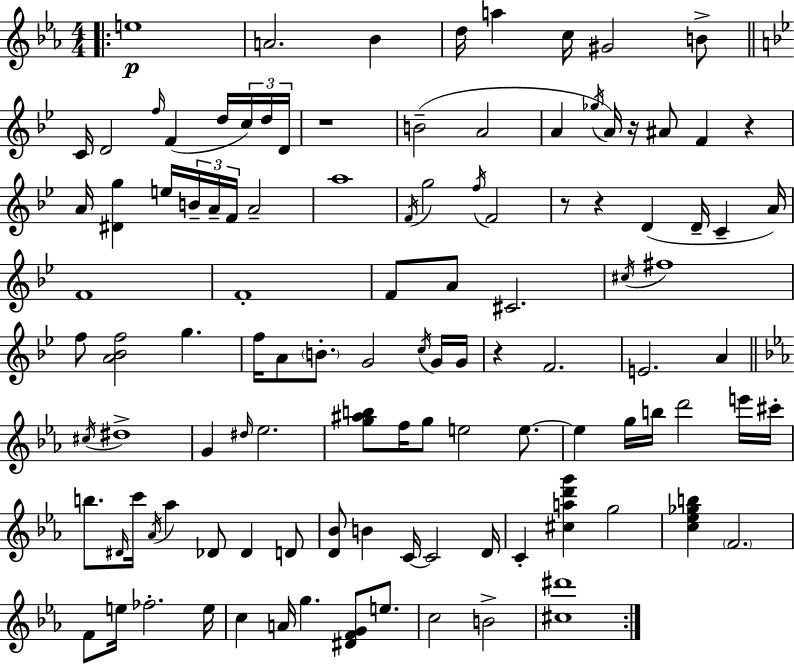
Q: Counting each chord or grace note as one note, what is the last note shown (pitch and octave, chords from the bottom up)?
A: [C#5,D#6]